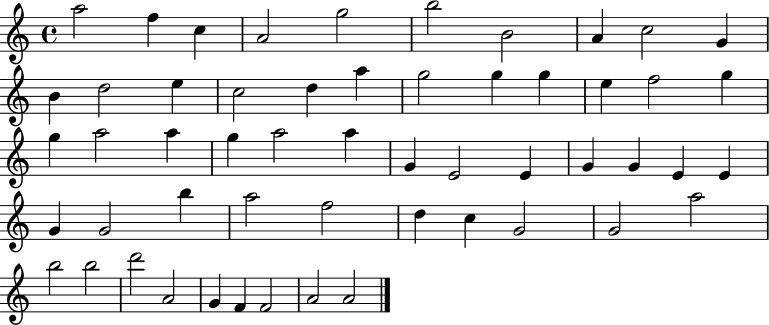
A5/h F5/q C5/q A4/h G5/h B5/h B4/h A4/q C5/h G4/q B4/q D5/h E5/q C5/h D5/q A5/q G5/h G5/q G5/q E5/q F5/h G5/q G5/q A5/h A5/q G5/q A5/h A5/q G4/q E4/h E4/q G4/q G4/q E4/q E4/q G4/q G4/h B5/q A5/h F5/h D5/q C5/q G4/h G4/h A5/h B5/h B5/h D6/h A4/h G4/q F4/q F4/h A4/h A4/h